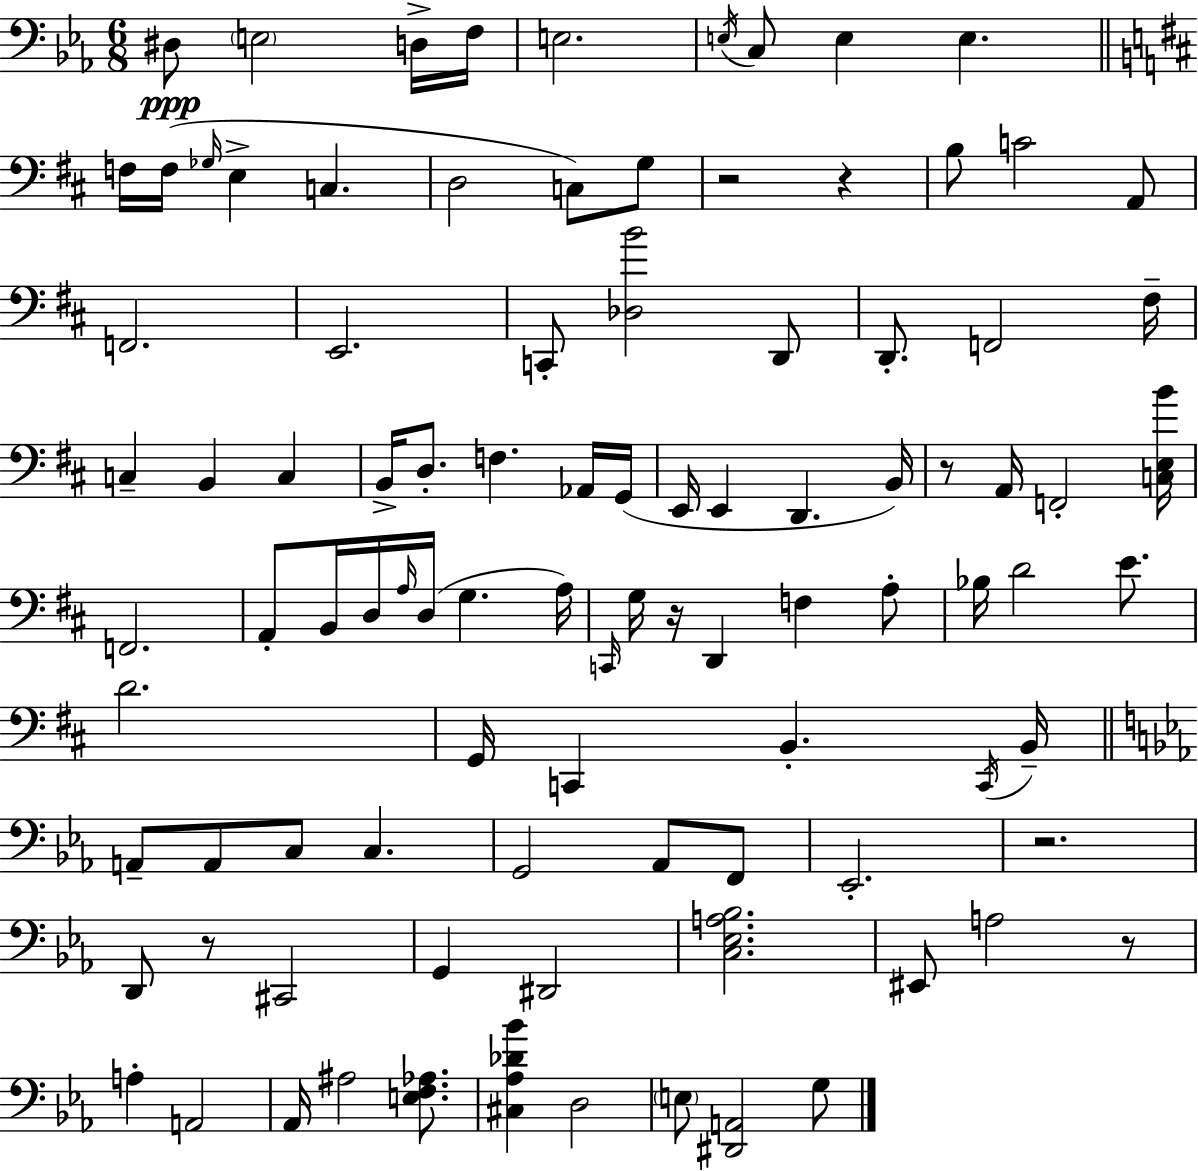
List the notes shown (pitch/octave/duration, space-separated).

D#3/e E3/h D3/s F3/s E3/h. {E3/s} C3/e E3/q E3/q. F3/s F3/s {Gb3/s} E3/q C3/q. D3/h C3/e G3/e R/h R/q B3/e C4/h A2/e F2/h. E2/h. C2/e [Db3,B4]/h D2/e D2/e. F2/h F#3/s C3/q B2/q C3/q B2/s D3/e. F3/q. Ab2/s G2/s E2/s E2/q D2/q. B2/s R/e A2/s F2/h [C3,E3,B4]/s F2/h. A2/e B2/s D3/s {A3/s} D3/s G3/q. A3/s {C2/s} G3/s R/s D2/q F3/q A3/e Bb3/s D4/h E4/e. D4/h. G2/s C2/q B2/q. {C2/s} B2/s A2/e A2/e C3/e C3/q. G2/h Ab2/e F2/e Eb2/h. R/h. D2/e R/e C#2/h G2/q D#2/h [C3,Eb3,A3,Bb3]/h. E#2/e A3/h R/e A3/q A2/h Ab2/s A#3/h [E3,F3,Ab3]/e. [C#3,Ab3,Db4,Bb4]/q D3/h E3/e [D#2,A2]/h G3/e